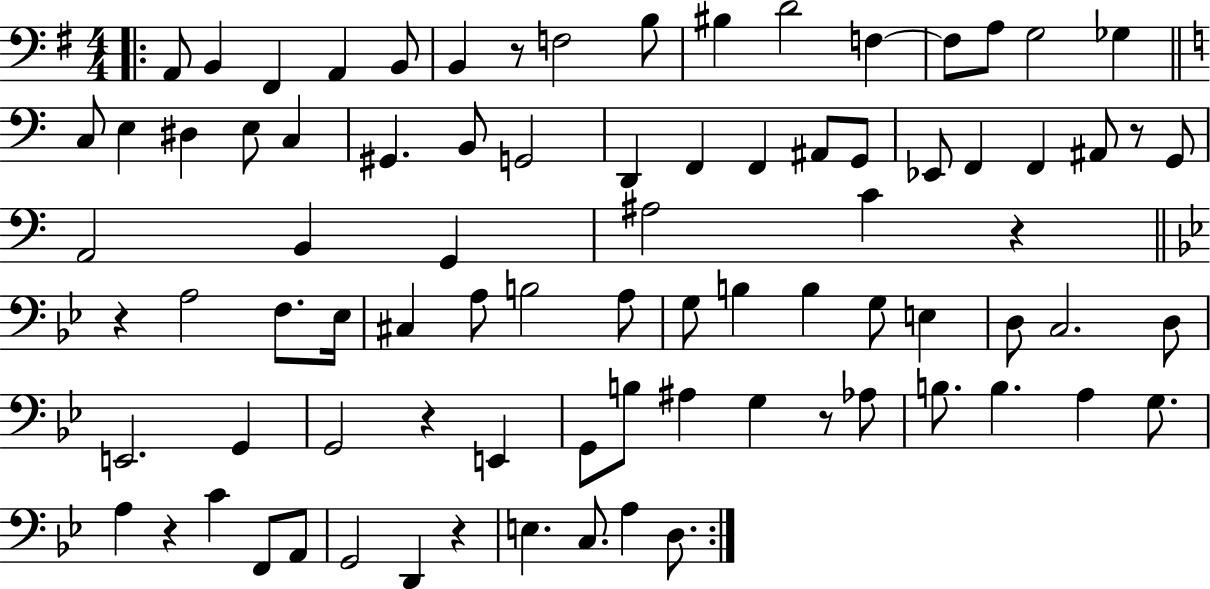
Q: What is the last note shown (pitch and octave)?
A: D3